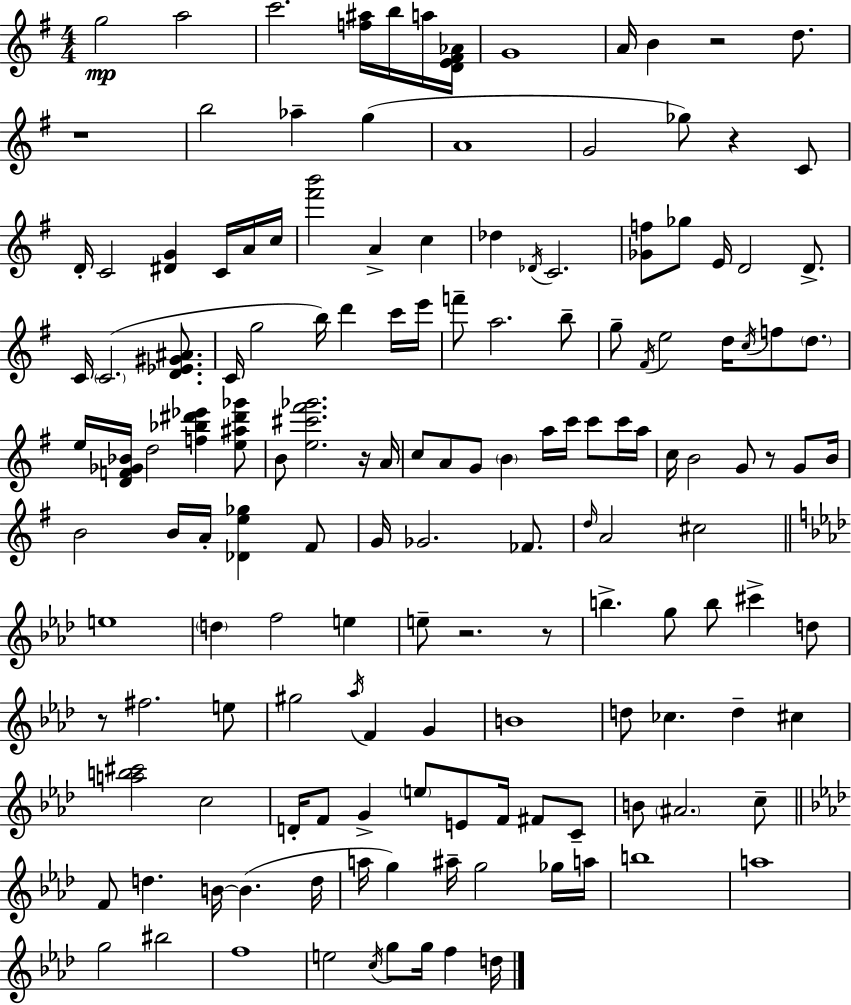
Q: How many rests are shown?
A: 8